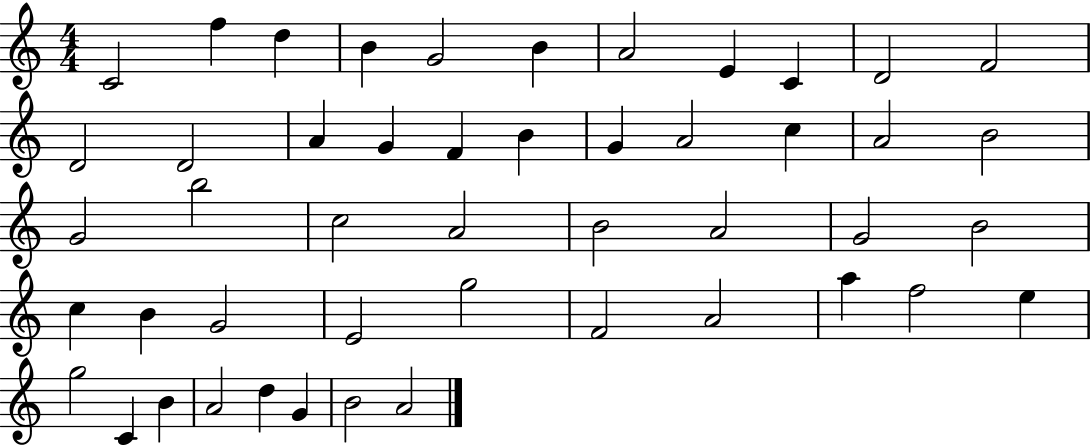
X:1
T:
M:4/4
L:1/8
K:C
C4 f2 d2 | B2 G4 B2 | A4 E2 C2 | D4 F4 |
D4 D4 | A2 G2 F2 B2 | G2 A4 c2 | A4 B4 |
G4 b4 | c4 A4 | B4 A4 | G4 B4 |
c2 B2 G4 | E4 g4 | F4 A4 | a2 f4 e2 |
g4 C2 B2 | A4 d2 G2 | B4 A4 |]